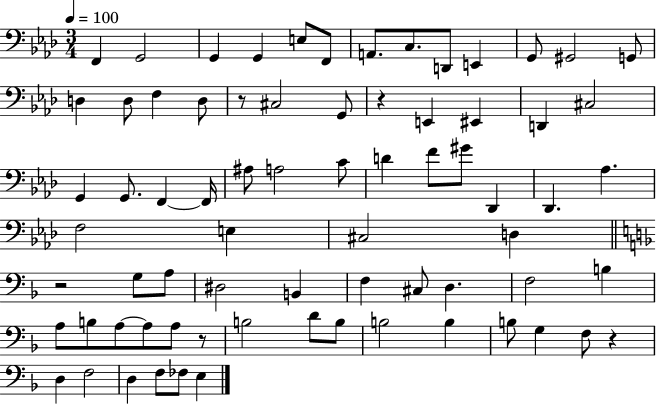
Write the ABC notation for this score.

X:1
T:
M:3/4
L:1/8
Q:1/4=100
K:Ab clef=bass
F,,2 G,,4 | G,,2 G,,2 =E, F,, | =A,,3/2 C,3/2 =D,, =E,,2 | G,, ^G,,4 =G,, |
=D,2 =D, F,2 =D, | z ^C,4 G,, | z2 =E,,2 ^E,,2 | =D,,2 ^C,4 |
G,,2 G,,3/2 F,,2- F,,/2 | ^A, =A,4 C | =D2 F ^G _D,,2 | D,,3 A,3 |
F,4 =E,2 | ^C,4 =D,2 ||
K:F clef=bass
z4 G, A, | ^D,4 =B,,2 | F,2 ^C, D,3 | F,4 =B,2 |
A, =B, A,- A, A, z | =B,4 D =B, | =B,4 =B,2 | =B, G,2 F, z2 |
D,2 F,4 | D,2 F, _F, E,2 |]